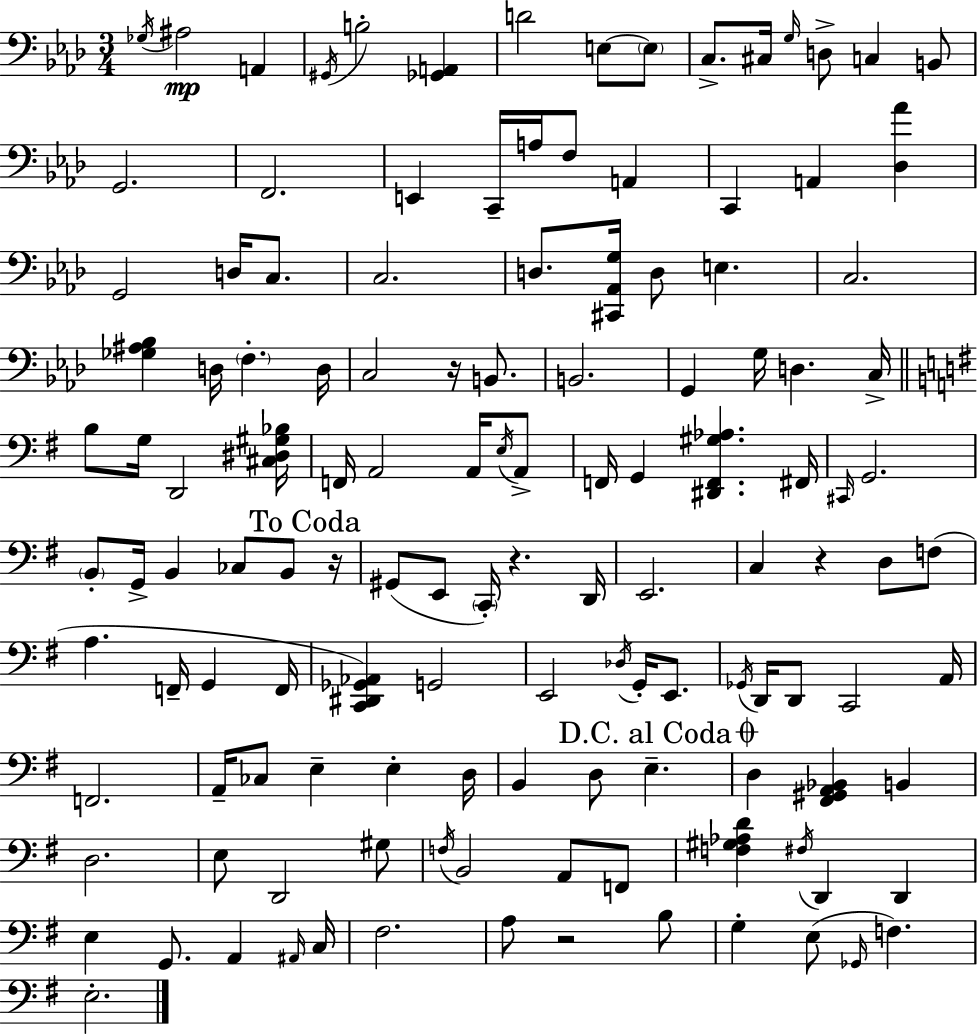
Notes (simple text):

{Gb3/s} A#3/h A2/q {G#2/s} B3/h [Gb2,A2]/q D4/h E3/e E3/e C3/e. C#3/s {G3/s} D3/e C3/q B2/e G2/h. F2/h. E2/q C2/s A3/s F3/e A2/q C2/q A2/q [Db3,Ab4]/q G2/h D3/s C3/e. C3/h. D3/e. [C#2,Ab2,G3]/s D3/e E3/q. C3/h. [Gb3,A#3,Bb3]/q D3/s F3/q. D3/s C3/h R/s B2/e. B2/h. G2/q G3/s D3/q. C3/s B3/e G3/s D2/h [C#3,D#3,G#3,Bb3]/s F2/s A2/h A2/s {E3/s} A2/e F2/s G2/q [D#2,F2,G#3,Ab3]/q. F#2/s {C#2/s} G2/h. B2/e G2/s B2/q Cb3/e B2/e R/s G#2/e E2/e C2/s R/q. D2/s E2/h. C3/q R/q D3/e F3/e A3/q. F2/s G2/q F2/s [C2,D#2,Gb2,Ab2]/q G2/h E2/h {Db3/s} G2/s E2/e. {Gb2/s} D2/s D2/e C2/h A2/s F2/h. A2/s Cb3/e E3/q E3/q D3/s B2/q D3/e E3/q. D3/q [F#2,G#2,A2,Bb2]/q B2/q D3/h. E3/e D2/h G#3/e {F3/s} B2/h A2/e F2/e [F3,G#3,Ab3,D4]/q {F#3/s} D2/q D2/q E3/q G2/e. A2/q {A#2/s} C3/s F#3/h. A3/e R/h B3/e G3/q E3/e {Gb2/s} F3/q. E3/h.